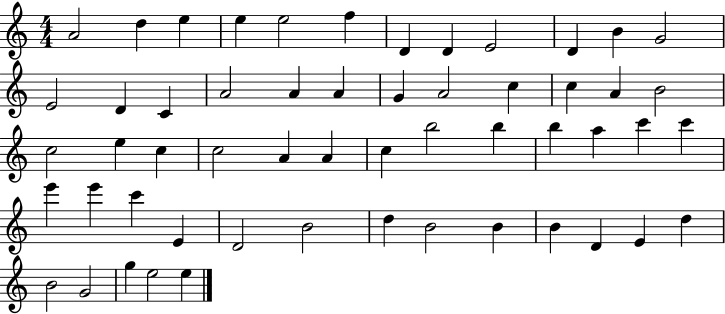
X:1
T:
M:4/4
L:1/8
K:C
A4 d2 e2 | e2 e4 f2 | D2 D2 E4 | D2 B2 G4 |
E4 D2 C2 | A4 A2 A2 | G2 A4 c2 | c2 A2 B4 |
c4 e2 c2 | c4 A2 A2 | c2 b4 b2 | b2 a2 c'2 c'2 |
e'2 e'2 c'2 E2 | D4 B4 | d2 B4 B2 | B2 D2 E2 d2 |
B4 G4 | g2 e4 e2 |]